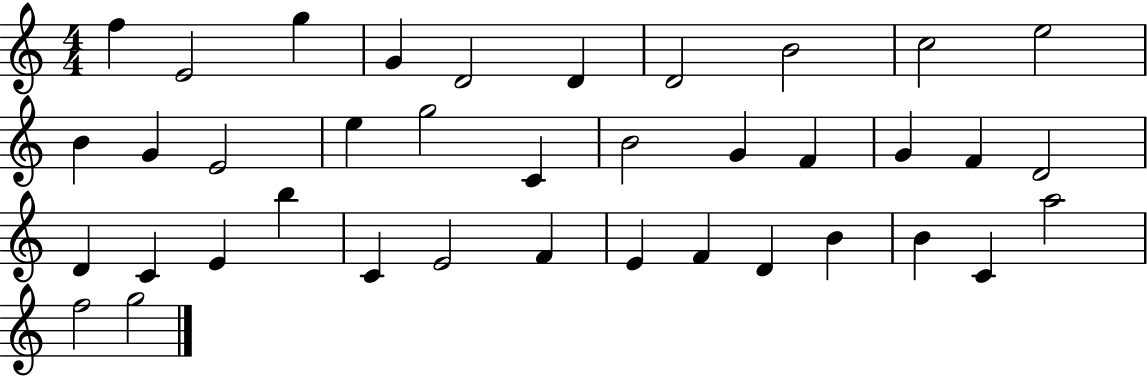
X:1
T:
M:4/4
L:1/8
K:C
f2 E4 g2 | G2 D4 D2 | D4 B4 | c4 e4 |
B2 G2 E4 | e2 g4 C2 | B4 G2 F2 | G2 F2 D4 |
D2 C2 E2 b2 | C2 E4 F2 | E2 F2 D2 B2 | B2 C2 a4 |
f4 g4 |]